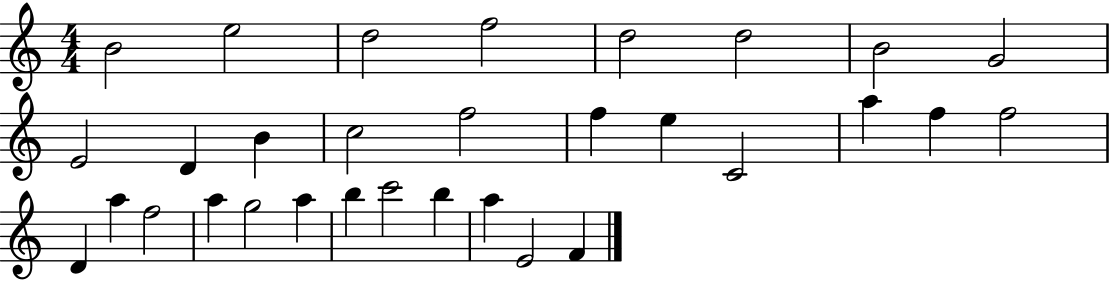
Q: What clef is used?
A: treble